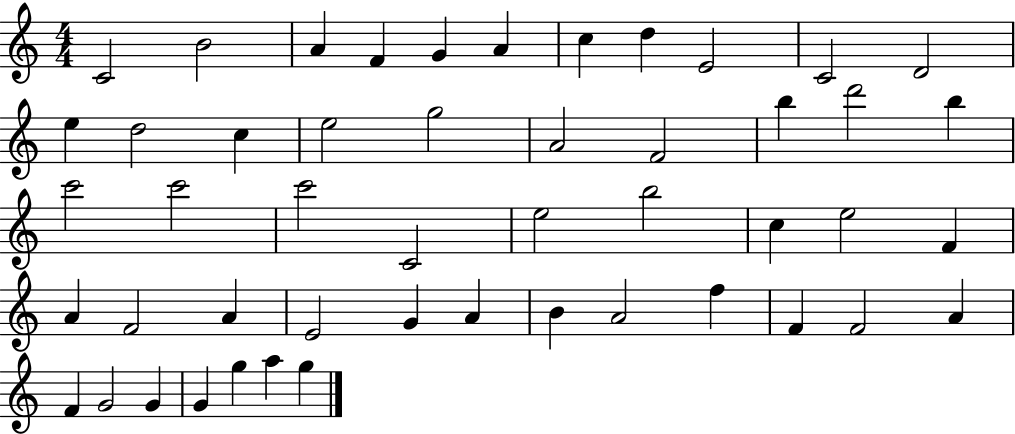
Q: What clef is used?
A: treble